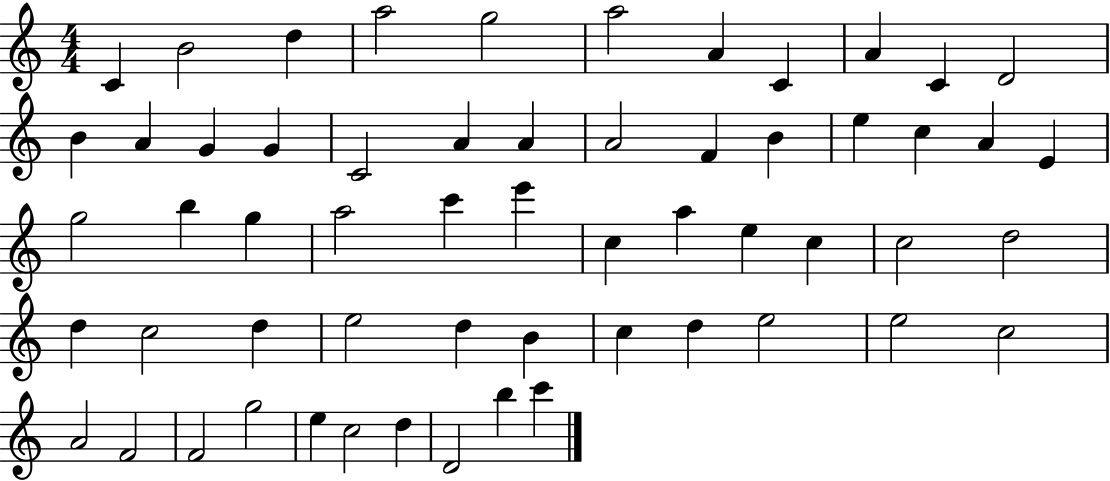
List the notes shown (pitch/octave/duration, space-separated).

C4/q B4/h D5/q A5/h G5/h A5/h A4/q C4/q A4/q C4/q D4/h B4/q A4/q G4/q G4/q C4/h A4/q A4/q A4/h F4/q B4/q E5/q C5/q A4/q E4/q G5/h B5/q G5/q A5/h C6/q E6/q C5/q A5/q E5/q C5/q C5/h D5/h D5/q C5/h D5/q E5/h D5/q B4/q C5/q D5/q E5/h E5/h C5/h A4/h F4/h F4/h G5/h E5/q C5/h D5/q D4/h B5/q C6/q